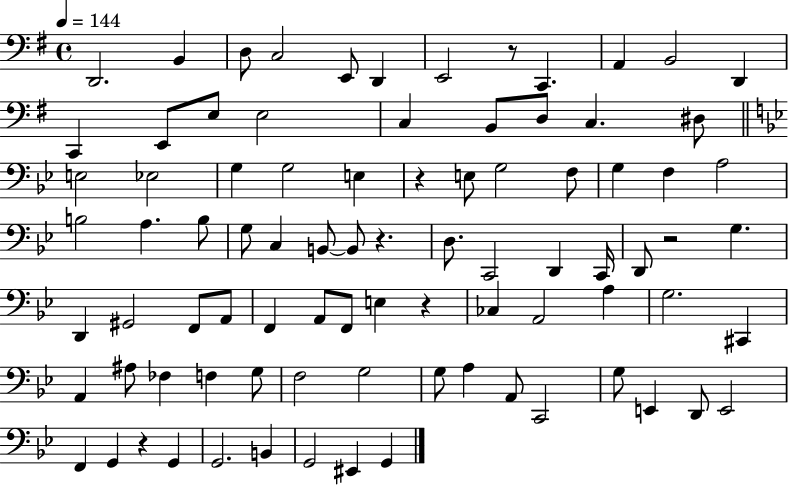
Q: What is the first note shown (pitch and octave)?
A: D2